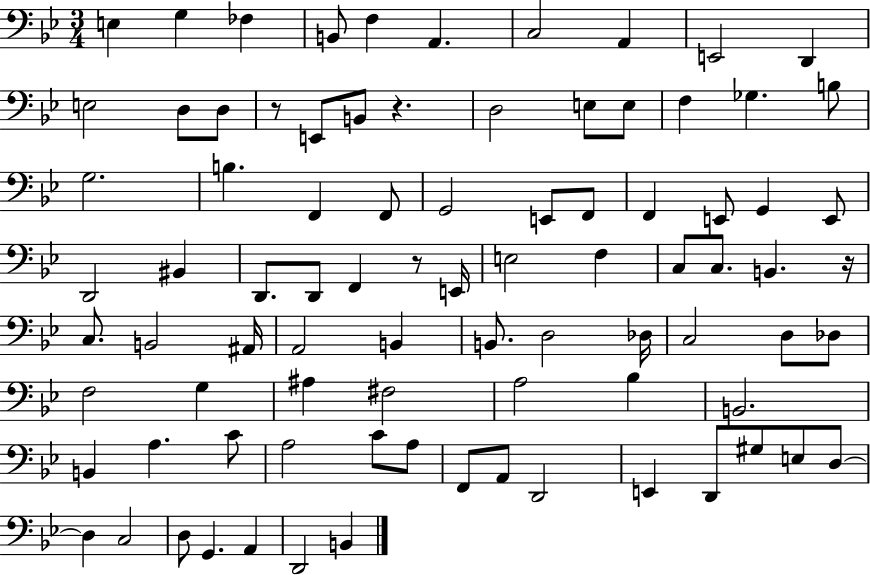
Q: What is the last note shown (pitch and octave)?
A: B2